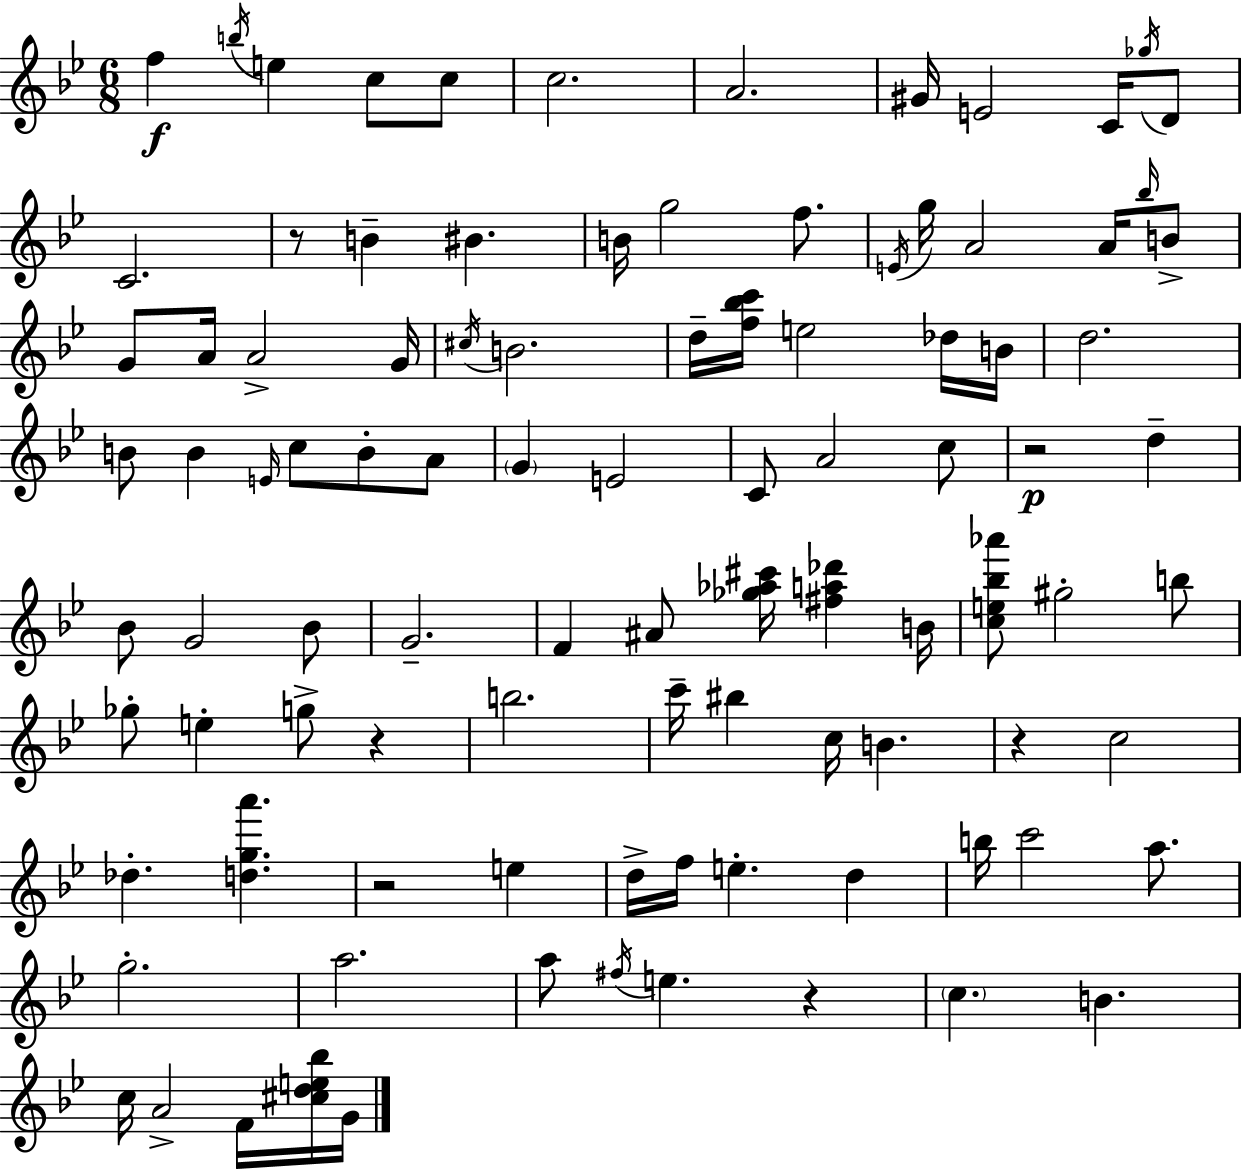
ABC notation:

X:1
T:
M:6/8
L:1/8
K:Bb
!f!f2 {/=b/2} =e2 c c | c6 | A6 | ^G/2 =E4 C/2 {/_g/2} D |
C6 | z !tenuto!=B2 ^B3 | =B/2 g4 f3/2 | {/=E/2} g/2 A4 A/2 {b/2} !accent!=B |
G A/2 !accent!A4 G/2 | {/^c/2} =B6 | !tenuto!d/2 [fbc']/2 =e4 _d/2 =B/2 | d6 |
=B =B2 {=E/2} c .=B A | G2 =E4 | C A4 c | !p!z4 !tenuto!d2 |
B G4 B | !tenuto!G6 | F2 ^A [_g_a^c']/2 [^f=a_d']2 =B/2 | [c=eb_a'] .^g4 =b |
._g .=e2 !accent!=g z2 | =b6 | !tenuto!c'/2 ^b2 c/2 =B3 | z2 c4 |
._d3 [=dga']3 | z4 =e2 | !accent!d/2 f/2 .=e3 d2 | =b/2 c'4 a3/2 |
.g6 | a6 | a {/^f/2} =e3 z2 | c3 =B3 |
c/2 !accent!A4 F/2 [^cd=eb]/2 G/2 |]